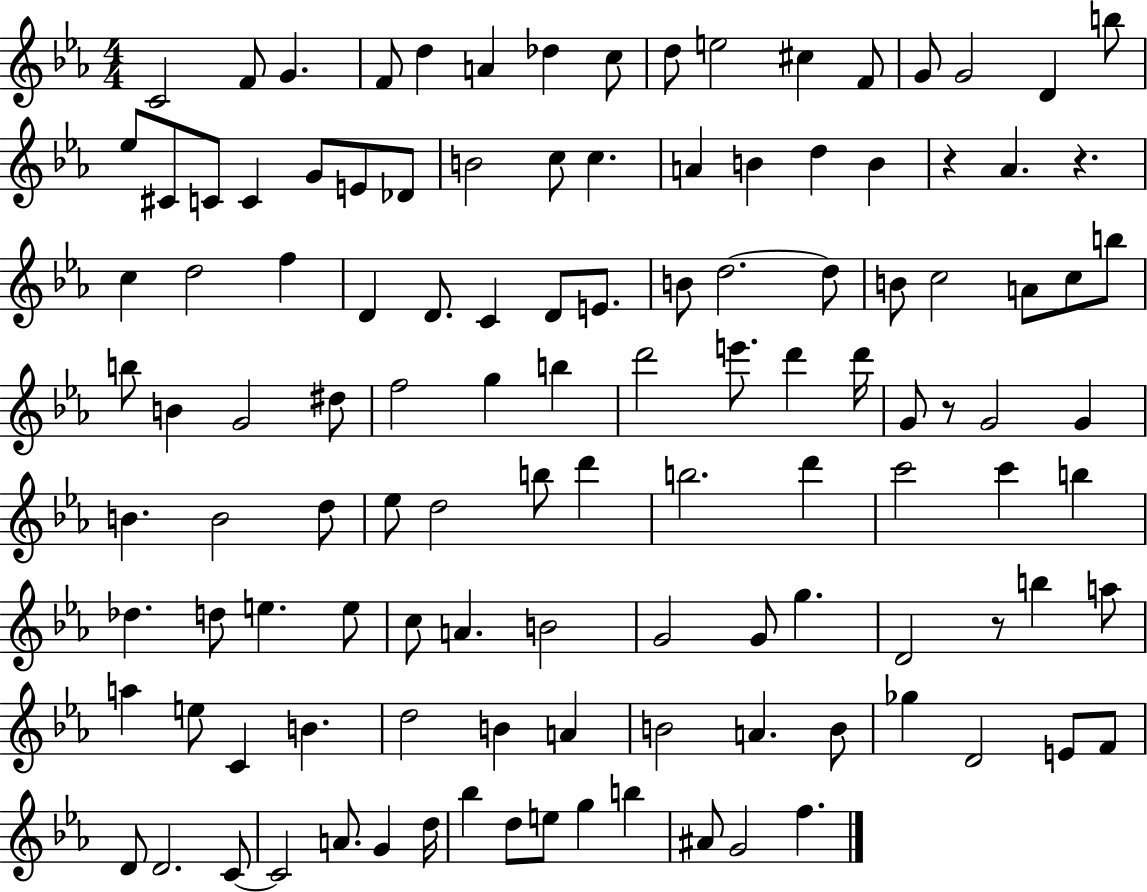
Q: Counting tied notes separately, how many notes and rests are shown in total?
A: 119